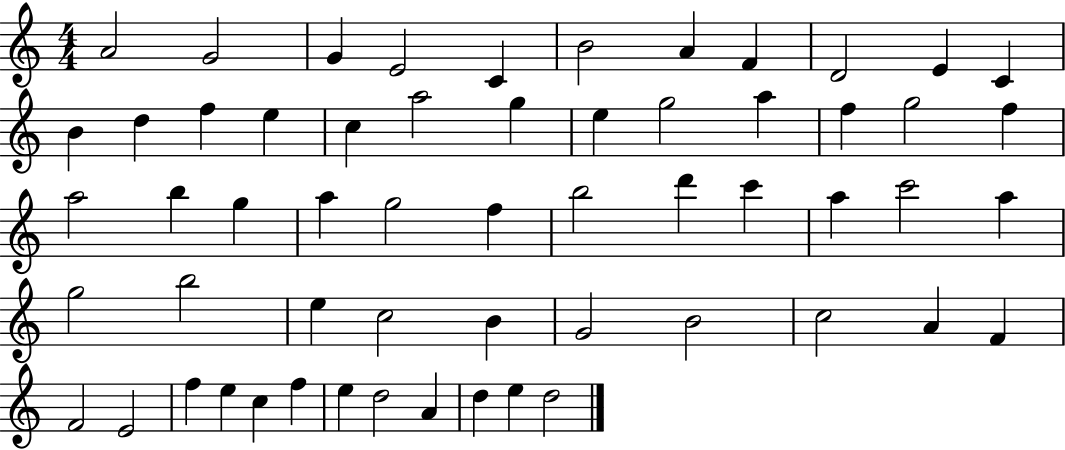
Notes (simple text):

A4/h G4/h G4/q E4/h C4/q B4/h A4/q F4/q D4/h E4/q C4/q B4/q D5/q F5/q E5/q C5/q A5/h G5/q E5/q G5/h A5/q F5/q G5/h F5/q A5/h B5/q G5/q A5/q G5/h F5/q B5/h D6/q C6/q A5/q C6/h A5/q G5/h B5/h E5/q C5/h B4/q G4/h B4/h C5/h A4/q F4/q F4/h E4/h F5/q E5/q C5/q F5/q E5/q D5/h A4/q D5/q E5/q D5/h